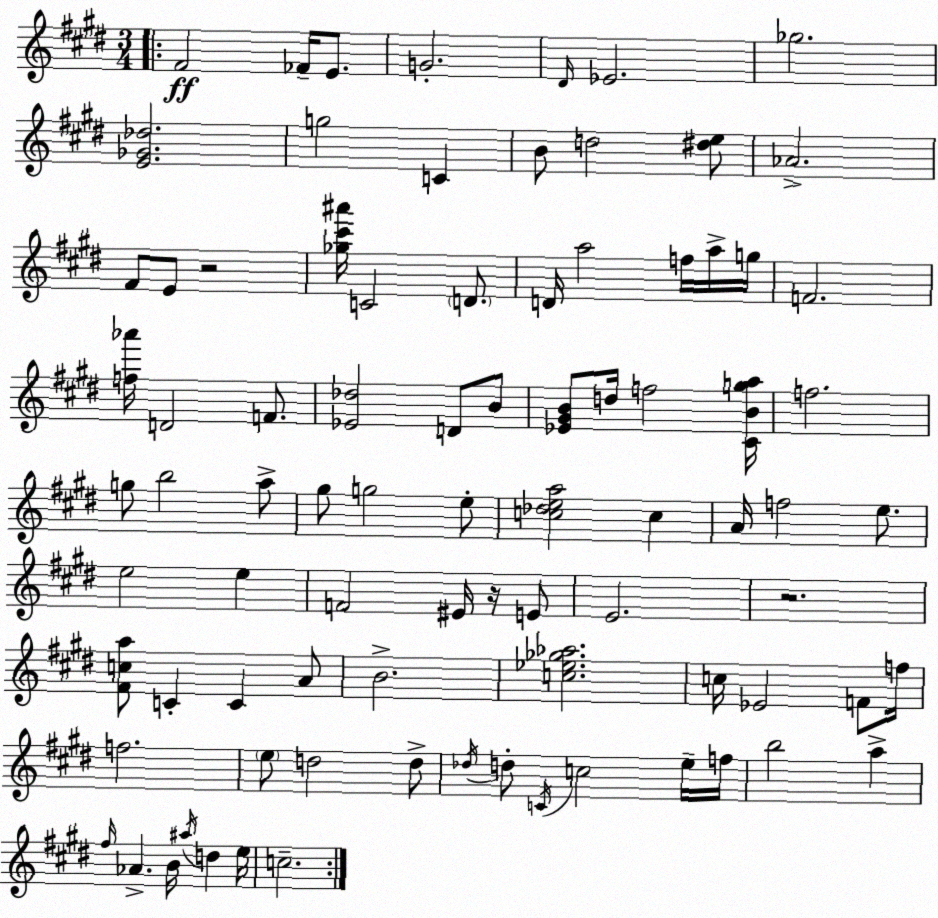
X:1
T:
M:3/4
L:1/8
K:E
|: !ff!F4 !tenuto!_F/2 E3/2 | .=G6 | {D/2} _E6 | _g6 |
[E_G_d]6 | =g4 =C2 | B =d4 [^de] | !accent!_A6 |
F E z4 | [_gc'^a']/2 =C4 =D3/2 | =D/2 a4 =f/2 !accent!a/2 =g/2 | =F6 |
[=f_a']/2 =D4 =F3/2 | [_E_d]4 =D B | [_EGB] =d/2 =f4 [CB=ga]/2 | =f6 |
=g b4 !accent!a | g =g4 .e | [=c_dea]4 =c2 | A/2 =f4 e3/2 |
e4 e2 | =F4 ^E/2 z/2 =E | E6 | z6 |
[F=ca] .=C2 =C2 A | !accent!B6 | [=c_e_g_a]6 | =c/2 _E4 =F =f/2 |
=f6 | e =d4 !accent!=d | {/_d/2} .=d {/=C/2} =c4 !tenuto!e/2 =f/2 | b4 !accent!a2 |
{f/2} !accent!_A3 B/2 {/^a/2} =d2 e/2 | !tenuto!=c6 :|